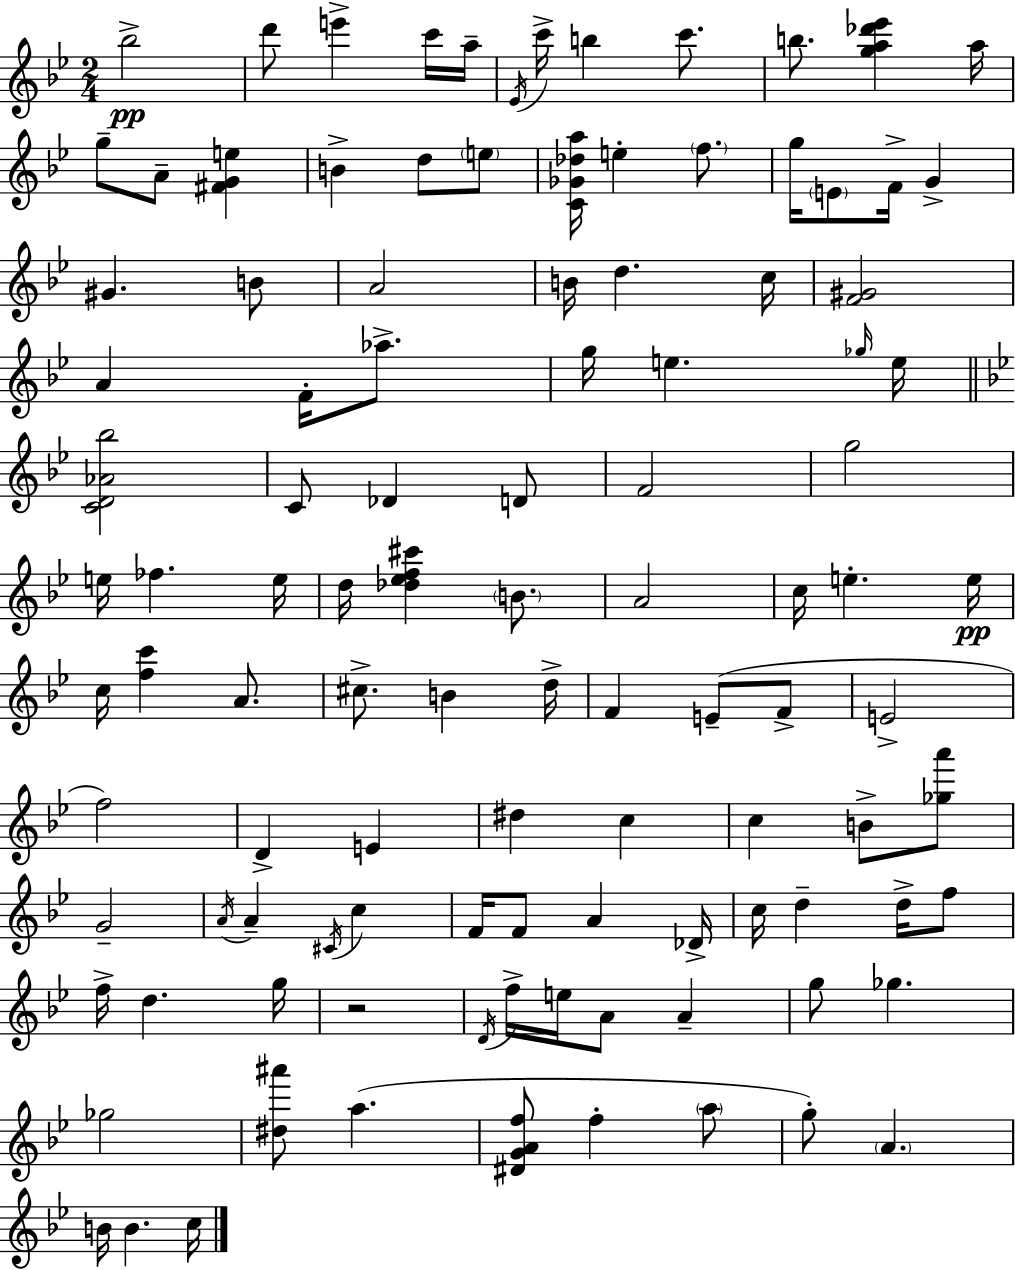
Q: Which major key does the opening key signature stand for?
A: Bb major